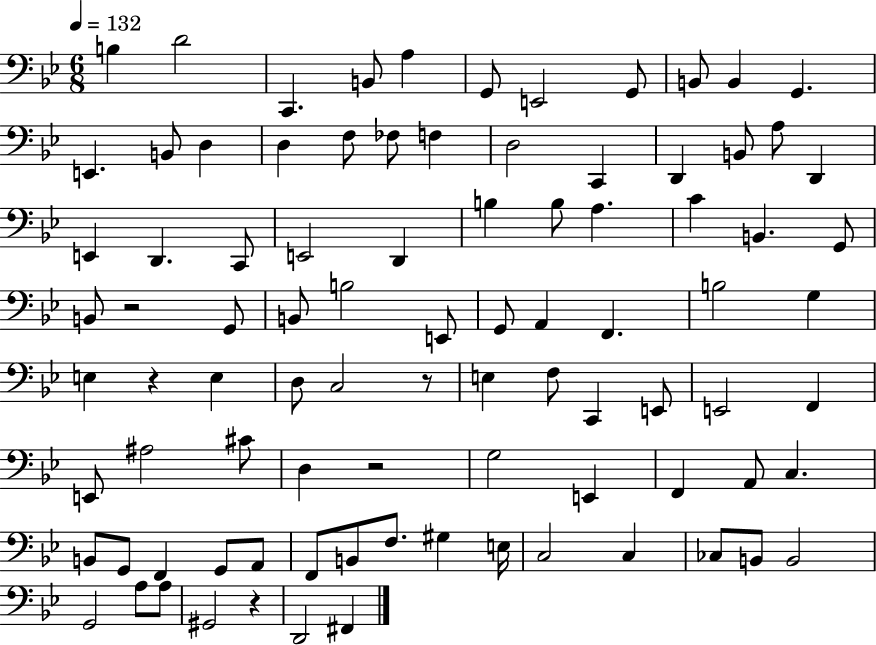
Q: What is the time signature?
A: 6/8